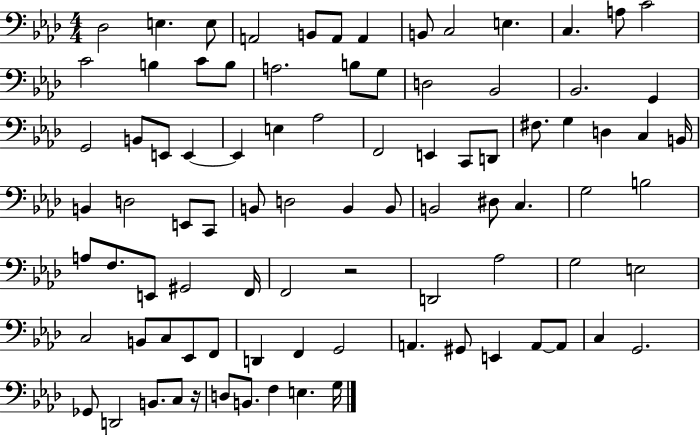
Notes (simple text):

Db3/h E3/q. E3/e A2/h B2/e A2/e A2/q B2/e C3/h E3/q. C3/q. A3/e C4/h C4/h B3/q C4/e B3/e A3/h. B3/e G3/e D3/h Bb2/h Bb2/h. G2/q G2/h B2/e E2/e E2/q E2/q E3/q Ab3/h F2/h E2/q C2/e D2/e F#3/e. G3/q D3/q C3/q B2/s B2/q D3/h E2/e C2/e B2/e D3/h B2/q B2/e B2/h D#3/e C3/q. G3/h B3/h A3/e F3/e. E2/e G#2/h F2/s F2/h R/h D2/h Ab3/h G3/h E3/h C3/h B2/e C3/e Eb2/e F2/e D2/q F2/q G2/h A2/q. G#2/e E2/q A2/e A2/e C3/q G2/h. Gb2/e D2/h B2/e. C3/e R/s D3/e B2/e. F3/q E3/q. G3/s